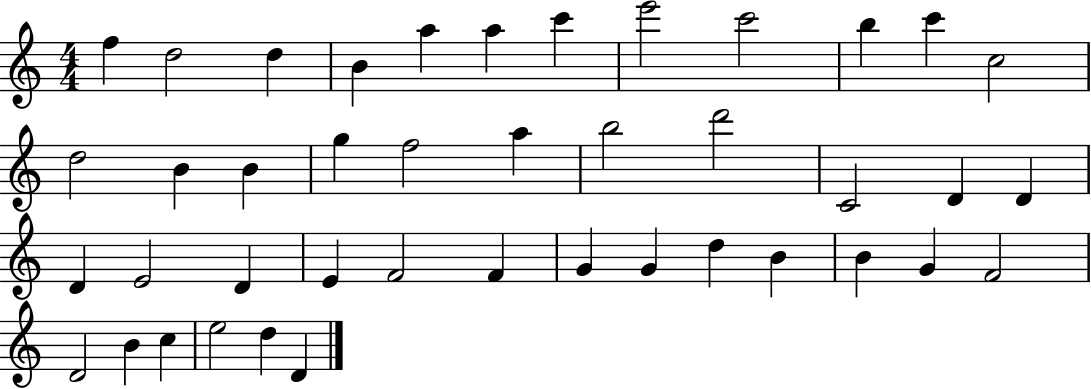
{
  \clef treble
  \numericTimeSignature
  \time 4/4
  \key c \major
  f''4 d''2 d''4 | b'4 a''4 a''4 c'''4 | e'''2 c'''2 | b''4 c'''4 c''2 | \break d''2 b'4 b'4 | g''4 f''2 a''4 | b''2 d'''2 | c'2 d'4 d'4 | \break d'4 e'2 d'4 | e'4 f'2 f'4 | g'4 g'4 d''4 b'4 | b'4 g'4 f'2 | \break d'2 b'4 c''4 | e''2 d''4 d'4 | \bar "|."
}